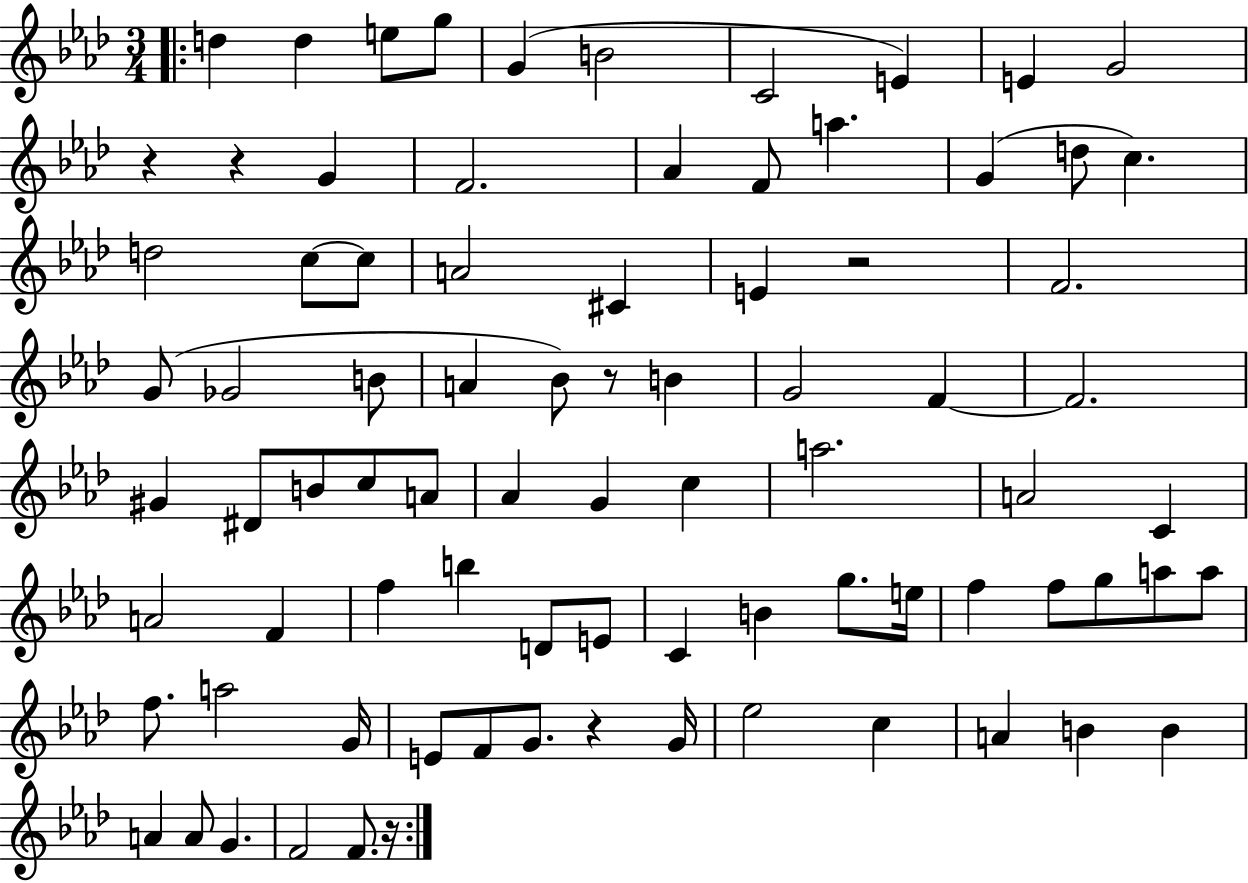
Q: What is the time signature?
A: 3/4